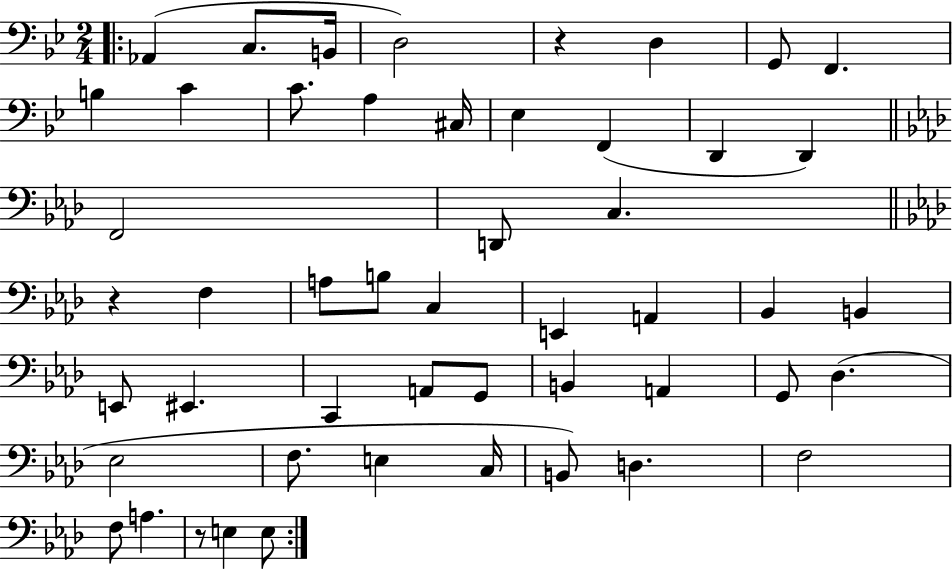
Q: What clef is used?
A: bass